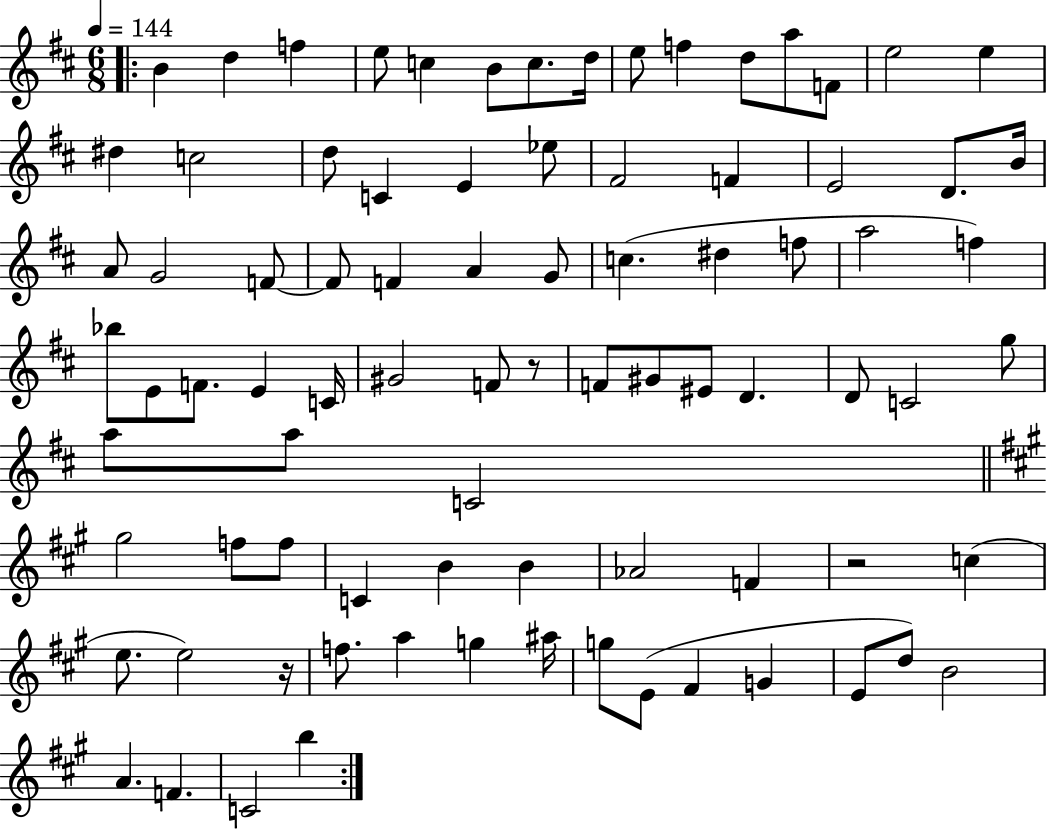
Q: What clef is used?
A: treble